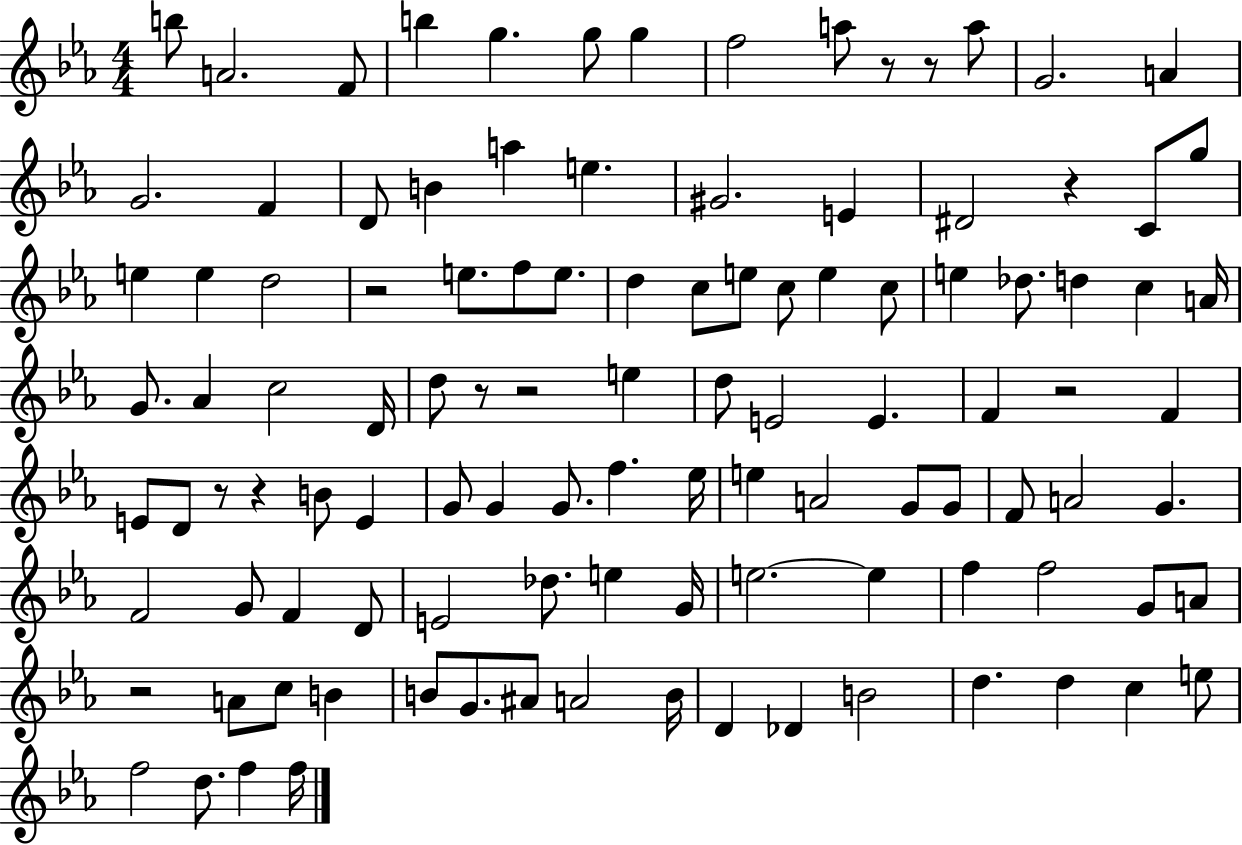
B5/e A4/h. F4/e B5/q G5/q. G5/e G5/q F5/h A5/e R/e R/e A5/e G4/h. A4/q G4/h. F4/q D4/e B4/q A5/q E5/q. G#4/h. E4/q D#4/h R/q C4/e G5/e E5/q E5/q D5/h R/h E5/e. F5/e E5/e. D5/q C5/e E5/e C5/e E5/q C5/e E5/q Db5/e. D5/q C5/q A4/s G4/e. Ab4/q C5/h D4/s D5/e R/e R/h E5/q D5/e E4/h E4/q. F4/q R/h F4/q E4/e D4/e R/e R/q B4/e E4/q G4/e G4/q G4/e. F5/q. Eb5/s E5/q A4/h G4/e G4/e F4/e A4/h G4/q. F4/h G4/e F4/q D4/e E4/h Db5/e. E5/q G4/s E5/h. E5/q F5/q F5/h G4/e A4/e R/h A4/e C5/e B4/q B4/e G4/e. A#4/e A4/h B4/s D4/q Db4/q B4/h D5/q. D5/q C5/q E5/e F5/h D5/e. F5/q F5/s